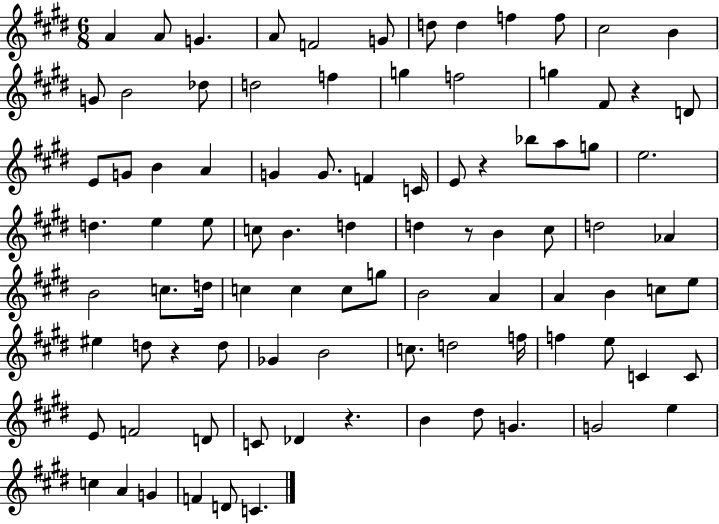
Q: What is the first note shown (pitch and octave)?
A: A4